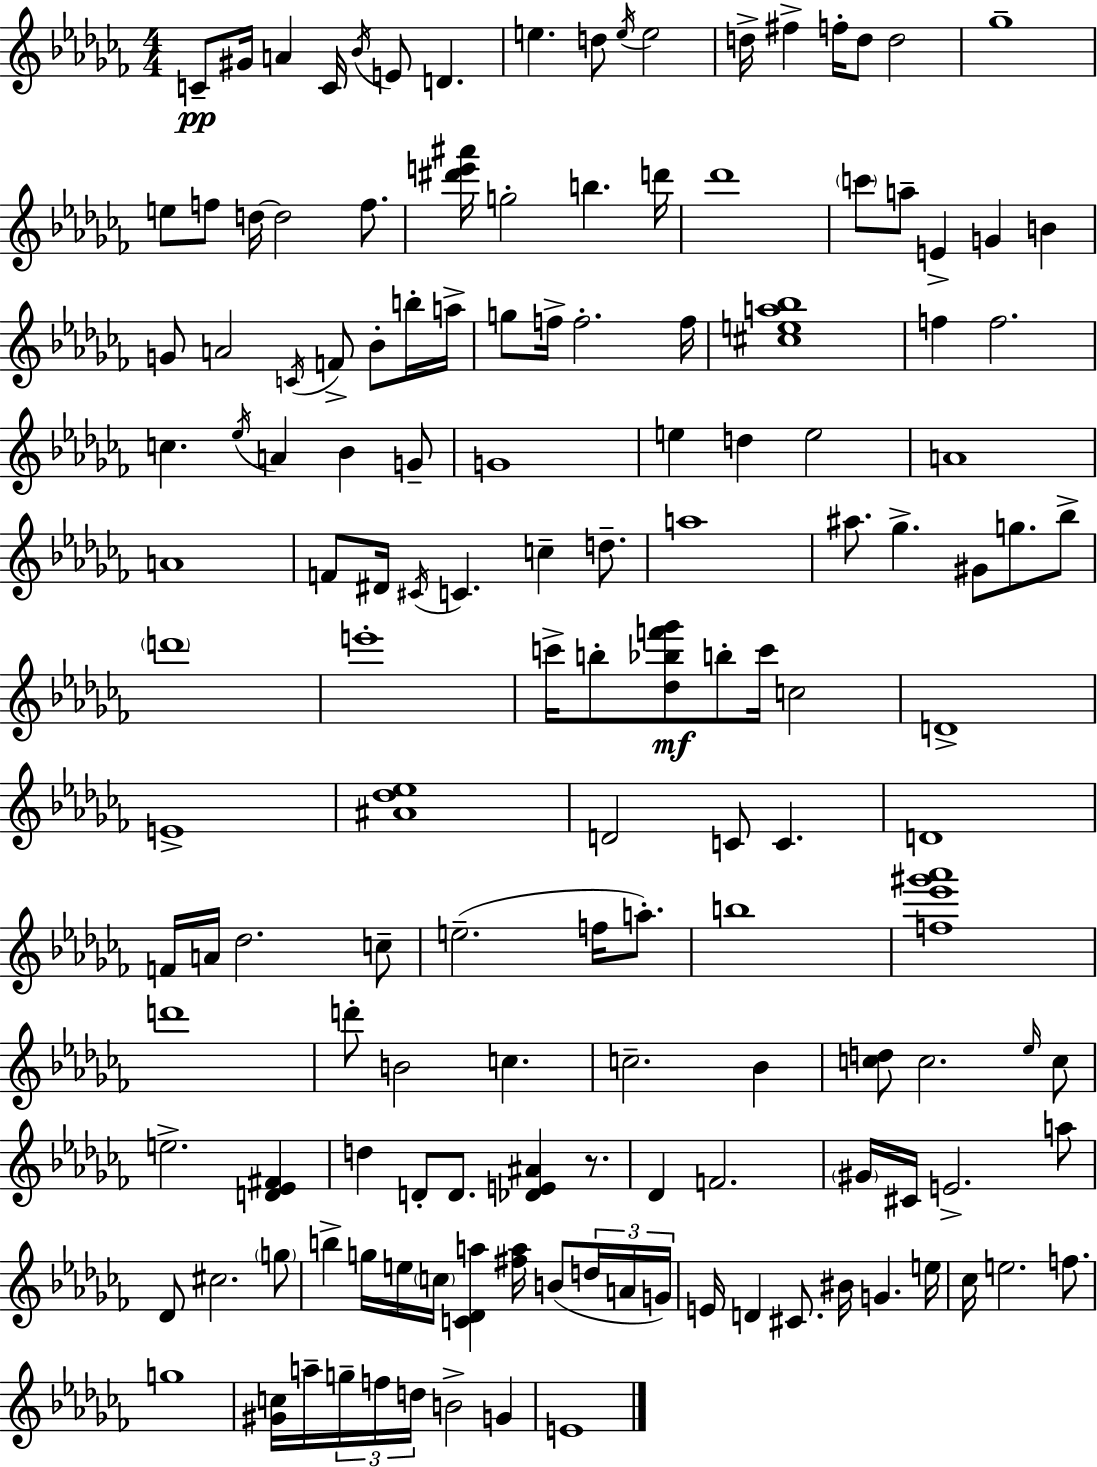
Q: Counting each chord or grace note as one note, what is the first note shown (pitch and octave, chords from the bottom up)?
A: C4